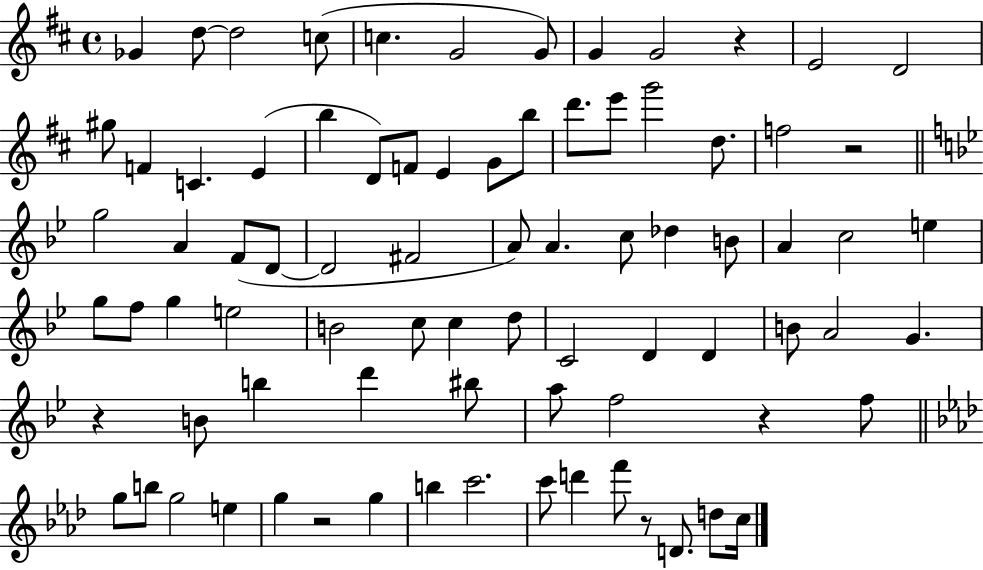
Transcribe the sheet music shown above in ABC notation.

X:1
T:
M:C
L:1/8
K:D
_G2 d- d4 (=c | =c3 G4 G) | G2 G4 z2 | E4 D4 |
^g =F2 =C3 (E2 | b2 D) =F E2 G b | d'3/2 e' g'4 d3/2 | =f4 z4 ||
K:Bb
g4 A2 (F D- | D4 ^F4 | A) A3 c _d2 =B | A2 c4 =e2 |
g f g2 =e4 | =B4 c c2 d | C4 D2 D2 | =B A4 G3 |
z2 =B =b2 d'2 ^b | a f4 z2 f ||
K:Ab
g =b g4 =e2 | g2 z4 g2 | =b2 c'6 | c' =d'2 f' z =D3/2 =d c/2 |]